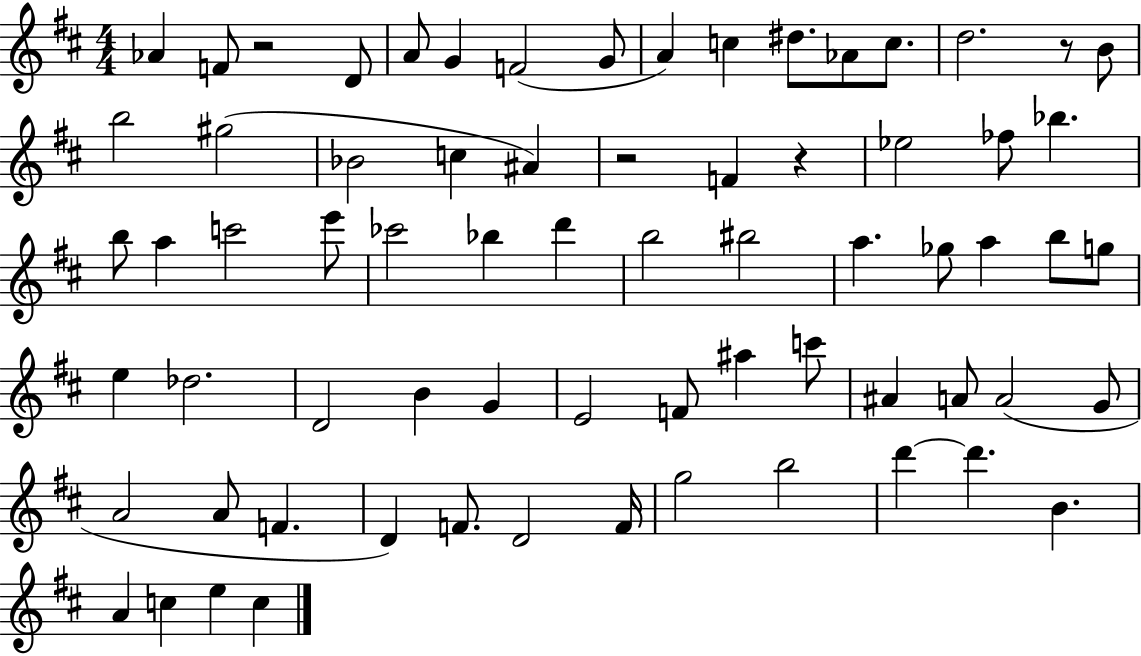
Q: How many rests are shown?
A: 4